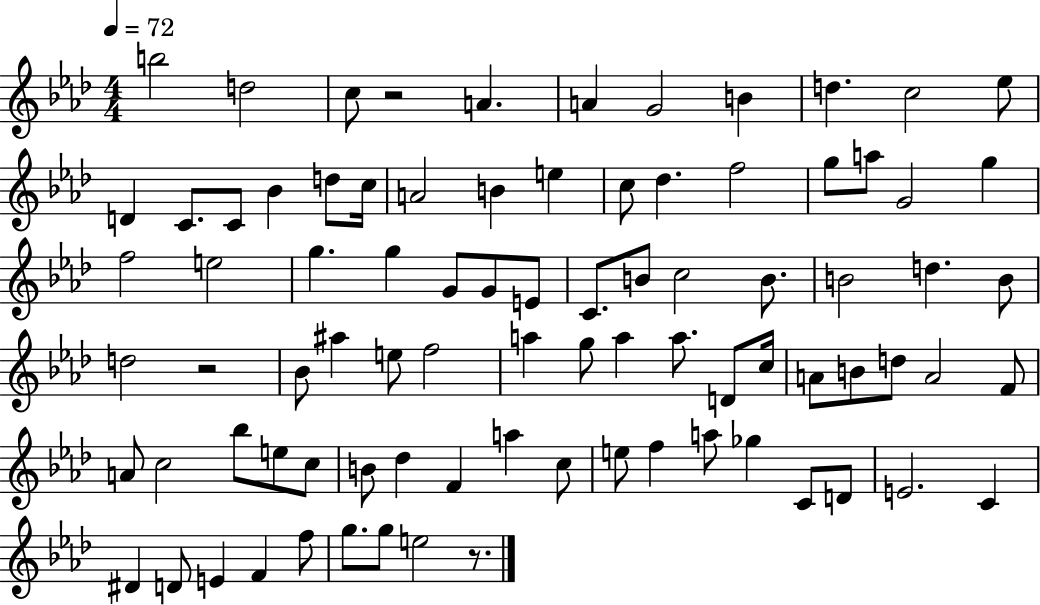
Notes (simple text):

B5/h D5/h C5/e R/h A4/q. A4/q G4/h B4/q D5/q. C5/h Eb5/e D4/q C4/e. C4/e Bb4/q D5/e C5/s A4/h B4/q E5/q C5/e Db5/q. F5/h G5/e A5/e G4/h G5/q F5/h E5/h G5/q. G5/q G4/e G4/e E4/e C4/e. B4/e C5/h B4/e. B4/h D5/q. B4/e D5/h R/h Bb4/e A#5/q E5/e F5/h A5/q G5/e A5/q A5/e. D4/e C5/s A4/e B4/e D5/e A4/h F4/e A4/e C5/h Bb5/e E5/e C5/e B4/e Db5/q F4/q A5/q C5/e E5/e F5/q A5/e Gb5/q C4/e D4/e E4/h. C4/q D#4/q D4/e E4/q F4/q F5/e G5/e. G5/e E5/h R/e.